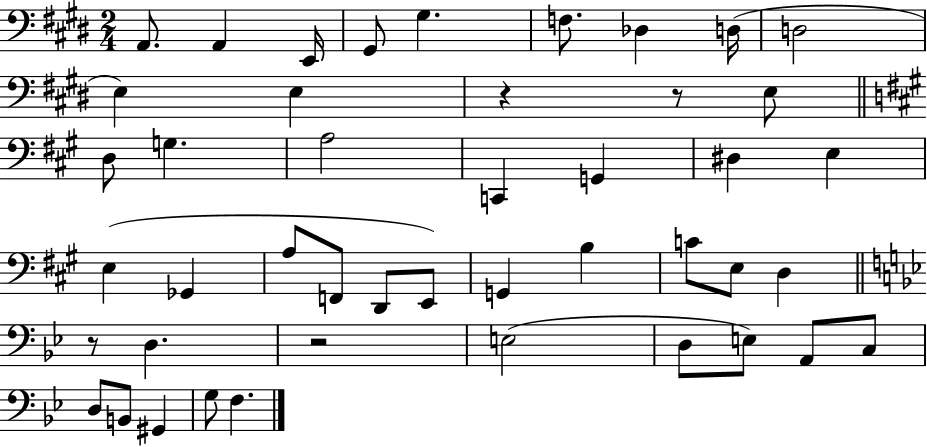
X:1
T:
M:2/4
L:1/8
K:E clef=bass
A,,3/2 A,,2 E,,/2 | G,, G,3 | =F,3/2 _D,2 (=D,/2 | =D,4 |
E,2) E,2 | z2 z E, ||
K:A clef=bass
D, =G,3 | A,4 | =C,,2 =G,,2 | ^D,2 E,2 |
(E,2 _G,,2 | A, =F,, D,, E,,) | =G,,2 B,2 | =C E, D,2 ||
K:Bb clef=bass
z D,3 | z4 | (=E,4 | D, =E,) A,, C, |
D, =B,, ^G,,2 | G, F,3 |]